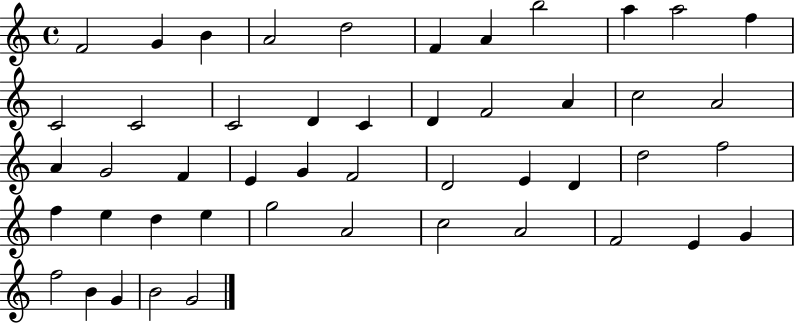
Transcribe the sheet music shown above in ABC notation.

X:1
T:
M:C
L:1/8
K:C
F4 G2 B2 | A4 d4 | F2 A2 b4 | a2 a4 f2 |
C4 C4 | C4 D2 C2 | D2 F4 A2 | c4 A4 |
A2 G4 F2 | E2 G2 F4 | D4 E2 D2 | d4 f4 |
f2 e2 d2 e2 | g4 A4 | c4 A4 | F4 E2 G2 |
f4 B2 G2 | B4 G4 |]